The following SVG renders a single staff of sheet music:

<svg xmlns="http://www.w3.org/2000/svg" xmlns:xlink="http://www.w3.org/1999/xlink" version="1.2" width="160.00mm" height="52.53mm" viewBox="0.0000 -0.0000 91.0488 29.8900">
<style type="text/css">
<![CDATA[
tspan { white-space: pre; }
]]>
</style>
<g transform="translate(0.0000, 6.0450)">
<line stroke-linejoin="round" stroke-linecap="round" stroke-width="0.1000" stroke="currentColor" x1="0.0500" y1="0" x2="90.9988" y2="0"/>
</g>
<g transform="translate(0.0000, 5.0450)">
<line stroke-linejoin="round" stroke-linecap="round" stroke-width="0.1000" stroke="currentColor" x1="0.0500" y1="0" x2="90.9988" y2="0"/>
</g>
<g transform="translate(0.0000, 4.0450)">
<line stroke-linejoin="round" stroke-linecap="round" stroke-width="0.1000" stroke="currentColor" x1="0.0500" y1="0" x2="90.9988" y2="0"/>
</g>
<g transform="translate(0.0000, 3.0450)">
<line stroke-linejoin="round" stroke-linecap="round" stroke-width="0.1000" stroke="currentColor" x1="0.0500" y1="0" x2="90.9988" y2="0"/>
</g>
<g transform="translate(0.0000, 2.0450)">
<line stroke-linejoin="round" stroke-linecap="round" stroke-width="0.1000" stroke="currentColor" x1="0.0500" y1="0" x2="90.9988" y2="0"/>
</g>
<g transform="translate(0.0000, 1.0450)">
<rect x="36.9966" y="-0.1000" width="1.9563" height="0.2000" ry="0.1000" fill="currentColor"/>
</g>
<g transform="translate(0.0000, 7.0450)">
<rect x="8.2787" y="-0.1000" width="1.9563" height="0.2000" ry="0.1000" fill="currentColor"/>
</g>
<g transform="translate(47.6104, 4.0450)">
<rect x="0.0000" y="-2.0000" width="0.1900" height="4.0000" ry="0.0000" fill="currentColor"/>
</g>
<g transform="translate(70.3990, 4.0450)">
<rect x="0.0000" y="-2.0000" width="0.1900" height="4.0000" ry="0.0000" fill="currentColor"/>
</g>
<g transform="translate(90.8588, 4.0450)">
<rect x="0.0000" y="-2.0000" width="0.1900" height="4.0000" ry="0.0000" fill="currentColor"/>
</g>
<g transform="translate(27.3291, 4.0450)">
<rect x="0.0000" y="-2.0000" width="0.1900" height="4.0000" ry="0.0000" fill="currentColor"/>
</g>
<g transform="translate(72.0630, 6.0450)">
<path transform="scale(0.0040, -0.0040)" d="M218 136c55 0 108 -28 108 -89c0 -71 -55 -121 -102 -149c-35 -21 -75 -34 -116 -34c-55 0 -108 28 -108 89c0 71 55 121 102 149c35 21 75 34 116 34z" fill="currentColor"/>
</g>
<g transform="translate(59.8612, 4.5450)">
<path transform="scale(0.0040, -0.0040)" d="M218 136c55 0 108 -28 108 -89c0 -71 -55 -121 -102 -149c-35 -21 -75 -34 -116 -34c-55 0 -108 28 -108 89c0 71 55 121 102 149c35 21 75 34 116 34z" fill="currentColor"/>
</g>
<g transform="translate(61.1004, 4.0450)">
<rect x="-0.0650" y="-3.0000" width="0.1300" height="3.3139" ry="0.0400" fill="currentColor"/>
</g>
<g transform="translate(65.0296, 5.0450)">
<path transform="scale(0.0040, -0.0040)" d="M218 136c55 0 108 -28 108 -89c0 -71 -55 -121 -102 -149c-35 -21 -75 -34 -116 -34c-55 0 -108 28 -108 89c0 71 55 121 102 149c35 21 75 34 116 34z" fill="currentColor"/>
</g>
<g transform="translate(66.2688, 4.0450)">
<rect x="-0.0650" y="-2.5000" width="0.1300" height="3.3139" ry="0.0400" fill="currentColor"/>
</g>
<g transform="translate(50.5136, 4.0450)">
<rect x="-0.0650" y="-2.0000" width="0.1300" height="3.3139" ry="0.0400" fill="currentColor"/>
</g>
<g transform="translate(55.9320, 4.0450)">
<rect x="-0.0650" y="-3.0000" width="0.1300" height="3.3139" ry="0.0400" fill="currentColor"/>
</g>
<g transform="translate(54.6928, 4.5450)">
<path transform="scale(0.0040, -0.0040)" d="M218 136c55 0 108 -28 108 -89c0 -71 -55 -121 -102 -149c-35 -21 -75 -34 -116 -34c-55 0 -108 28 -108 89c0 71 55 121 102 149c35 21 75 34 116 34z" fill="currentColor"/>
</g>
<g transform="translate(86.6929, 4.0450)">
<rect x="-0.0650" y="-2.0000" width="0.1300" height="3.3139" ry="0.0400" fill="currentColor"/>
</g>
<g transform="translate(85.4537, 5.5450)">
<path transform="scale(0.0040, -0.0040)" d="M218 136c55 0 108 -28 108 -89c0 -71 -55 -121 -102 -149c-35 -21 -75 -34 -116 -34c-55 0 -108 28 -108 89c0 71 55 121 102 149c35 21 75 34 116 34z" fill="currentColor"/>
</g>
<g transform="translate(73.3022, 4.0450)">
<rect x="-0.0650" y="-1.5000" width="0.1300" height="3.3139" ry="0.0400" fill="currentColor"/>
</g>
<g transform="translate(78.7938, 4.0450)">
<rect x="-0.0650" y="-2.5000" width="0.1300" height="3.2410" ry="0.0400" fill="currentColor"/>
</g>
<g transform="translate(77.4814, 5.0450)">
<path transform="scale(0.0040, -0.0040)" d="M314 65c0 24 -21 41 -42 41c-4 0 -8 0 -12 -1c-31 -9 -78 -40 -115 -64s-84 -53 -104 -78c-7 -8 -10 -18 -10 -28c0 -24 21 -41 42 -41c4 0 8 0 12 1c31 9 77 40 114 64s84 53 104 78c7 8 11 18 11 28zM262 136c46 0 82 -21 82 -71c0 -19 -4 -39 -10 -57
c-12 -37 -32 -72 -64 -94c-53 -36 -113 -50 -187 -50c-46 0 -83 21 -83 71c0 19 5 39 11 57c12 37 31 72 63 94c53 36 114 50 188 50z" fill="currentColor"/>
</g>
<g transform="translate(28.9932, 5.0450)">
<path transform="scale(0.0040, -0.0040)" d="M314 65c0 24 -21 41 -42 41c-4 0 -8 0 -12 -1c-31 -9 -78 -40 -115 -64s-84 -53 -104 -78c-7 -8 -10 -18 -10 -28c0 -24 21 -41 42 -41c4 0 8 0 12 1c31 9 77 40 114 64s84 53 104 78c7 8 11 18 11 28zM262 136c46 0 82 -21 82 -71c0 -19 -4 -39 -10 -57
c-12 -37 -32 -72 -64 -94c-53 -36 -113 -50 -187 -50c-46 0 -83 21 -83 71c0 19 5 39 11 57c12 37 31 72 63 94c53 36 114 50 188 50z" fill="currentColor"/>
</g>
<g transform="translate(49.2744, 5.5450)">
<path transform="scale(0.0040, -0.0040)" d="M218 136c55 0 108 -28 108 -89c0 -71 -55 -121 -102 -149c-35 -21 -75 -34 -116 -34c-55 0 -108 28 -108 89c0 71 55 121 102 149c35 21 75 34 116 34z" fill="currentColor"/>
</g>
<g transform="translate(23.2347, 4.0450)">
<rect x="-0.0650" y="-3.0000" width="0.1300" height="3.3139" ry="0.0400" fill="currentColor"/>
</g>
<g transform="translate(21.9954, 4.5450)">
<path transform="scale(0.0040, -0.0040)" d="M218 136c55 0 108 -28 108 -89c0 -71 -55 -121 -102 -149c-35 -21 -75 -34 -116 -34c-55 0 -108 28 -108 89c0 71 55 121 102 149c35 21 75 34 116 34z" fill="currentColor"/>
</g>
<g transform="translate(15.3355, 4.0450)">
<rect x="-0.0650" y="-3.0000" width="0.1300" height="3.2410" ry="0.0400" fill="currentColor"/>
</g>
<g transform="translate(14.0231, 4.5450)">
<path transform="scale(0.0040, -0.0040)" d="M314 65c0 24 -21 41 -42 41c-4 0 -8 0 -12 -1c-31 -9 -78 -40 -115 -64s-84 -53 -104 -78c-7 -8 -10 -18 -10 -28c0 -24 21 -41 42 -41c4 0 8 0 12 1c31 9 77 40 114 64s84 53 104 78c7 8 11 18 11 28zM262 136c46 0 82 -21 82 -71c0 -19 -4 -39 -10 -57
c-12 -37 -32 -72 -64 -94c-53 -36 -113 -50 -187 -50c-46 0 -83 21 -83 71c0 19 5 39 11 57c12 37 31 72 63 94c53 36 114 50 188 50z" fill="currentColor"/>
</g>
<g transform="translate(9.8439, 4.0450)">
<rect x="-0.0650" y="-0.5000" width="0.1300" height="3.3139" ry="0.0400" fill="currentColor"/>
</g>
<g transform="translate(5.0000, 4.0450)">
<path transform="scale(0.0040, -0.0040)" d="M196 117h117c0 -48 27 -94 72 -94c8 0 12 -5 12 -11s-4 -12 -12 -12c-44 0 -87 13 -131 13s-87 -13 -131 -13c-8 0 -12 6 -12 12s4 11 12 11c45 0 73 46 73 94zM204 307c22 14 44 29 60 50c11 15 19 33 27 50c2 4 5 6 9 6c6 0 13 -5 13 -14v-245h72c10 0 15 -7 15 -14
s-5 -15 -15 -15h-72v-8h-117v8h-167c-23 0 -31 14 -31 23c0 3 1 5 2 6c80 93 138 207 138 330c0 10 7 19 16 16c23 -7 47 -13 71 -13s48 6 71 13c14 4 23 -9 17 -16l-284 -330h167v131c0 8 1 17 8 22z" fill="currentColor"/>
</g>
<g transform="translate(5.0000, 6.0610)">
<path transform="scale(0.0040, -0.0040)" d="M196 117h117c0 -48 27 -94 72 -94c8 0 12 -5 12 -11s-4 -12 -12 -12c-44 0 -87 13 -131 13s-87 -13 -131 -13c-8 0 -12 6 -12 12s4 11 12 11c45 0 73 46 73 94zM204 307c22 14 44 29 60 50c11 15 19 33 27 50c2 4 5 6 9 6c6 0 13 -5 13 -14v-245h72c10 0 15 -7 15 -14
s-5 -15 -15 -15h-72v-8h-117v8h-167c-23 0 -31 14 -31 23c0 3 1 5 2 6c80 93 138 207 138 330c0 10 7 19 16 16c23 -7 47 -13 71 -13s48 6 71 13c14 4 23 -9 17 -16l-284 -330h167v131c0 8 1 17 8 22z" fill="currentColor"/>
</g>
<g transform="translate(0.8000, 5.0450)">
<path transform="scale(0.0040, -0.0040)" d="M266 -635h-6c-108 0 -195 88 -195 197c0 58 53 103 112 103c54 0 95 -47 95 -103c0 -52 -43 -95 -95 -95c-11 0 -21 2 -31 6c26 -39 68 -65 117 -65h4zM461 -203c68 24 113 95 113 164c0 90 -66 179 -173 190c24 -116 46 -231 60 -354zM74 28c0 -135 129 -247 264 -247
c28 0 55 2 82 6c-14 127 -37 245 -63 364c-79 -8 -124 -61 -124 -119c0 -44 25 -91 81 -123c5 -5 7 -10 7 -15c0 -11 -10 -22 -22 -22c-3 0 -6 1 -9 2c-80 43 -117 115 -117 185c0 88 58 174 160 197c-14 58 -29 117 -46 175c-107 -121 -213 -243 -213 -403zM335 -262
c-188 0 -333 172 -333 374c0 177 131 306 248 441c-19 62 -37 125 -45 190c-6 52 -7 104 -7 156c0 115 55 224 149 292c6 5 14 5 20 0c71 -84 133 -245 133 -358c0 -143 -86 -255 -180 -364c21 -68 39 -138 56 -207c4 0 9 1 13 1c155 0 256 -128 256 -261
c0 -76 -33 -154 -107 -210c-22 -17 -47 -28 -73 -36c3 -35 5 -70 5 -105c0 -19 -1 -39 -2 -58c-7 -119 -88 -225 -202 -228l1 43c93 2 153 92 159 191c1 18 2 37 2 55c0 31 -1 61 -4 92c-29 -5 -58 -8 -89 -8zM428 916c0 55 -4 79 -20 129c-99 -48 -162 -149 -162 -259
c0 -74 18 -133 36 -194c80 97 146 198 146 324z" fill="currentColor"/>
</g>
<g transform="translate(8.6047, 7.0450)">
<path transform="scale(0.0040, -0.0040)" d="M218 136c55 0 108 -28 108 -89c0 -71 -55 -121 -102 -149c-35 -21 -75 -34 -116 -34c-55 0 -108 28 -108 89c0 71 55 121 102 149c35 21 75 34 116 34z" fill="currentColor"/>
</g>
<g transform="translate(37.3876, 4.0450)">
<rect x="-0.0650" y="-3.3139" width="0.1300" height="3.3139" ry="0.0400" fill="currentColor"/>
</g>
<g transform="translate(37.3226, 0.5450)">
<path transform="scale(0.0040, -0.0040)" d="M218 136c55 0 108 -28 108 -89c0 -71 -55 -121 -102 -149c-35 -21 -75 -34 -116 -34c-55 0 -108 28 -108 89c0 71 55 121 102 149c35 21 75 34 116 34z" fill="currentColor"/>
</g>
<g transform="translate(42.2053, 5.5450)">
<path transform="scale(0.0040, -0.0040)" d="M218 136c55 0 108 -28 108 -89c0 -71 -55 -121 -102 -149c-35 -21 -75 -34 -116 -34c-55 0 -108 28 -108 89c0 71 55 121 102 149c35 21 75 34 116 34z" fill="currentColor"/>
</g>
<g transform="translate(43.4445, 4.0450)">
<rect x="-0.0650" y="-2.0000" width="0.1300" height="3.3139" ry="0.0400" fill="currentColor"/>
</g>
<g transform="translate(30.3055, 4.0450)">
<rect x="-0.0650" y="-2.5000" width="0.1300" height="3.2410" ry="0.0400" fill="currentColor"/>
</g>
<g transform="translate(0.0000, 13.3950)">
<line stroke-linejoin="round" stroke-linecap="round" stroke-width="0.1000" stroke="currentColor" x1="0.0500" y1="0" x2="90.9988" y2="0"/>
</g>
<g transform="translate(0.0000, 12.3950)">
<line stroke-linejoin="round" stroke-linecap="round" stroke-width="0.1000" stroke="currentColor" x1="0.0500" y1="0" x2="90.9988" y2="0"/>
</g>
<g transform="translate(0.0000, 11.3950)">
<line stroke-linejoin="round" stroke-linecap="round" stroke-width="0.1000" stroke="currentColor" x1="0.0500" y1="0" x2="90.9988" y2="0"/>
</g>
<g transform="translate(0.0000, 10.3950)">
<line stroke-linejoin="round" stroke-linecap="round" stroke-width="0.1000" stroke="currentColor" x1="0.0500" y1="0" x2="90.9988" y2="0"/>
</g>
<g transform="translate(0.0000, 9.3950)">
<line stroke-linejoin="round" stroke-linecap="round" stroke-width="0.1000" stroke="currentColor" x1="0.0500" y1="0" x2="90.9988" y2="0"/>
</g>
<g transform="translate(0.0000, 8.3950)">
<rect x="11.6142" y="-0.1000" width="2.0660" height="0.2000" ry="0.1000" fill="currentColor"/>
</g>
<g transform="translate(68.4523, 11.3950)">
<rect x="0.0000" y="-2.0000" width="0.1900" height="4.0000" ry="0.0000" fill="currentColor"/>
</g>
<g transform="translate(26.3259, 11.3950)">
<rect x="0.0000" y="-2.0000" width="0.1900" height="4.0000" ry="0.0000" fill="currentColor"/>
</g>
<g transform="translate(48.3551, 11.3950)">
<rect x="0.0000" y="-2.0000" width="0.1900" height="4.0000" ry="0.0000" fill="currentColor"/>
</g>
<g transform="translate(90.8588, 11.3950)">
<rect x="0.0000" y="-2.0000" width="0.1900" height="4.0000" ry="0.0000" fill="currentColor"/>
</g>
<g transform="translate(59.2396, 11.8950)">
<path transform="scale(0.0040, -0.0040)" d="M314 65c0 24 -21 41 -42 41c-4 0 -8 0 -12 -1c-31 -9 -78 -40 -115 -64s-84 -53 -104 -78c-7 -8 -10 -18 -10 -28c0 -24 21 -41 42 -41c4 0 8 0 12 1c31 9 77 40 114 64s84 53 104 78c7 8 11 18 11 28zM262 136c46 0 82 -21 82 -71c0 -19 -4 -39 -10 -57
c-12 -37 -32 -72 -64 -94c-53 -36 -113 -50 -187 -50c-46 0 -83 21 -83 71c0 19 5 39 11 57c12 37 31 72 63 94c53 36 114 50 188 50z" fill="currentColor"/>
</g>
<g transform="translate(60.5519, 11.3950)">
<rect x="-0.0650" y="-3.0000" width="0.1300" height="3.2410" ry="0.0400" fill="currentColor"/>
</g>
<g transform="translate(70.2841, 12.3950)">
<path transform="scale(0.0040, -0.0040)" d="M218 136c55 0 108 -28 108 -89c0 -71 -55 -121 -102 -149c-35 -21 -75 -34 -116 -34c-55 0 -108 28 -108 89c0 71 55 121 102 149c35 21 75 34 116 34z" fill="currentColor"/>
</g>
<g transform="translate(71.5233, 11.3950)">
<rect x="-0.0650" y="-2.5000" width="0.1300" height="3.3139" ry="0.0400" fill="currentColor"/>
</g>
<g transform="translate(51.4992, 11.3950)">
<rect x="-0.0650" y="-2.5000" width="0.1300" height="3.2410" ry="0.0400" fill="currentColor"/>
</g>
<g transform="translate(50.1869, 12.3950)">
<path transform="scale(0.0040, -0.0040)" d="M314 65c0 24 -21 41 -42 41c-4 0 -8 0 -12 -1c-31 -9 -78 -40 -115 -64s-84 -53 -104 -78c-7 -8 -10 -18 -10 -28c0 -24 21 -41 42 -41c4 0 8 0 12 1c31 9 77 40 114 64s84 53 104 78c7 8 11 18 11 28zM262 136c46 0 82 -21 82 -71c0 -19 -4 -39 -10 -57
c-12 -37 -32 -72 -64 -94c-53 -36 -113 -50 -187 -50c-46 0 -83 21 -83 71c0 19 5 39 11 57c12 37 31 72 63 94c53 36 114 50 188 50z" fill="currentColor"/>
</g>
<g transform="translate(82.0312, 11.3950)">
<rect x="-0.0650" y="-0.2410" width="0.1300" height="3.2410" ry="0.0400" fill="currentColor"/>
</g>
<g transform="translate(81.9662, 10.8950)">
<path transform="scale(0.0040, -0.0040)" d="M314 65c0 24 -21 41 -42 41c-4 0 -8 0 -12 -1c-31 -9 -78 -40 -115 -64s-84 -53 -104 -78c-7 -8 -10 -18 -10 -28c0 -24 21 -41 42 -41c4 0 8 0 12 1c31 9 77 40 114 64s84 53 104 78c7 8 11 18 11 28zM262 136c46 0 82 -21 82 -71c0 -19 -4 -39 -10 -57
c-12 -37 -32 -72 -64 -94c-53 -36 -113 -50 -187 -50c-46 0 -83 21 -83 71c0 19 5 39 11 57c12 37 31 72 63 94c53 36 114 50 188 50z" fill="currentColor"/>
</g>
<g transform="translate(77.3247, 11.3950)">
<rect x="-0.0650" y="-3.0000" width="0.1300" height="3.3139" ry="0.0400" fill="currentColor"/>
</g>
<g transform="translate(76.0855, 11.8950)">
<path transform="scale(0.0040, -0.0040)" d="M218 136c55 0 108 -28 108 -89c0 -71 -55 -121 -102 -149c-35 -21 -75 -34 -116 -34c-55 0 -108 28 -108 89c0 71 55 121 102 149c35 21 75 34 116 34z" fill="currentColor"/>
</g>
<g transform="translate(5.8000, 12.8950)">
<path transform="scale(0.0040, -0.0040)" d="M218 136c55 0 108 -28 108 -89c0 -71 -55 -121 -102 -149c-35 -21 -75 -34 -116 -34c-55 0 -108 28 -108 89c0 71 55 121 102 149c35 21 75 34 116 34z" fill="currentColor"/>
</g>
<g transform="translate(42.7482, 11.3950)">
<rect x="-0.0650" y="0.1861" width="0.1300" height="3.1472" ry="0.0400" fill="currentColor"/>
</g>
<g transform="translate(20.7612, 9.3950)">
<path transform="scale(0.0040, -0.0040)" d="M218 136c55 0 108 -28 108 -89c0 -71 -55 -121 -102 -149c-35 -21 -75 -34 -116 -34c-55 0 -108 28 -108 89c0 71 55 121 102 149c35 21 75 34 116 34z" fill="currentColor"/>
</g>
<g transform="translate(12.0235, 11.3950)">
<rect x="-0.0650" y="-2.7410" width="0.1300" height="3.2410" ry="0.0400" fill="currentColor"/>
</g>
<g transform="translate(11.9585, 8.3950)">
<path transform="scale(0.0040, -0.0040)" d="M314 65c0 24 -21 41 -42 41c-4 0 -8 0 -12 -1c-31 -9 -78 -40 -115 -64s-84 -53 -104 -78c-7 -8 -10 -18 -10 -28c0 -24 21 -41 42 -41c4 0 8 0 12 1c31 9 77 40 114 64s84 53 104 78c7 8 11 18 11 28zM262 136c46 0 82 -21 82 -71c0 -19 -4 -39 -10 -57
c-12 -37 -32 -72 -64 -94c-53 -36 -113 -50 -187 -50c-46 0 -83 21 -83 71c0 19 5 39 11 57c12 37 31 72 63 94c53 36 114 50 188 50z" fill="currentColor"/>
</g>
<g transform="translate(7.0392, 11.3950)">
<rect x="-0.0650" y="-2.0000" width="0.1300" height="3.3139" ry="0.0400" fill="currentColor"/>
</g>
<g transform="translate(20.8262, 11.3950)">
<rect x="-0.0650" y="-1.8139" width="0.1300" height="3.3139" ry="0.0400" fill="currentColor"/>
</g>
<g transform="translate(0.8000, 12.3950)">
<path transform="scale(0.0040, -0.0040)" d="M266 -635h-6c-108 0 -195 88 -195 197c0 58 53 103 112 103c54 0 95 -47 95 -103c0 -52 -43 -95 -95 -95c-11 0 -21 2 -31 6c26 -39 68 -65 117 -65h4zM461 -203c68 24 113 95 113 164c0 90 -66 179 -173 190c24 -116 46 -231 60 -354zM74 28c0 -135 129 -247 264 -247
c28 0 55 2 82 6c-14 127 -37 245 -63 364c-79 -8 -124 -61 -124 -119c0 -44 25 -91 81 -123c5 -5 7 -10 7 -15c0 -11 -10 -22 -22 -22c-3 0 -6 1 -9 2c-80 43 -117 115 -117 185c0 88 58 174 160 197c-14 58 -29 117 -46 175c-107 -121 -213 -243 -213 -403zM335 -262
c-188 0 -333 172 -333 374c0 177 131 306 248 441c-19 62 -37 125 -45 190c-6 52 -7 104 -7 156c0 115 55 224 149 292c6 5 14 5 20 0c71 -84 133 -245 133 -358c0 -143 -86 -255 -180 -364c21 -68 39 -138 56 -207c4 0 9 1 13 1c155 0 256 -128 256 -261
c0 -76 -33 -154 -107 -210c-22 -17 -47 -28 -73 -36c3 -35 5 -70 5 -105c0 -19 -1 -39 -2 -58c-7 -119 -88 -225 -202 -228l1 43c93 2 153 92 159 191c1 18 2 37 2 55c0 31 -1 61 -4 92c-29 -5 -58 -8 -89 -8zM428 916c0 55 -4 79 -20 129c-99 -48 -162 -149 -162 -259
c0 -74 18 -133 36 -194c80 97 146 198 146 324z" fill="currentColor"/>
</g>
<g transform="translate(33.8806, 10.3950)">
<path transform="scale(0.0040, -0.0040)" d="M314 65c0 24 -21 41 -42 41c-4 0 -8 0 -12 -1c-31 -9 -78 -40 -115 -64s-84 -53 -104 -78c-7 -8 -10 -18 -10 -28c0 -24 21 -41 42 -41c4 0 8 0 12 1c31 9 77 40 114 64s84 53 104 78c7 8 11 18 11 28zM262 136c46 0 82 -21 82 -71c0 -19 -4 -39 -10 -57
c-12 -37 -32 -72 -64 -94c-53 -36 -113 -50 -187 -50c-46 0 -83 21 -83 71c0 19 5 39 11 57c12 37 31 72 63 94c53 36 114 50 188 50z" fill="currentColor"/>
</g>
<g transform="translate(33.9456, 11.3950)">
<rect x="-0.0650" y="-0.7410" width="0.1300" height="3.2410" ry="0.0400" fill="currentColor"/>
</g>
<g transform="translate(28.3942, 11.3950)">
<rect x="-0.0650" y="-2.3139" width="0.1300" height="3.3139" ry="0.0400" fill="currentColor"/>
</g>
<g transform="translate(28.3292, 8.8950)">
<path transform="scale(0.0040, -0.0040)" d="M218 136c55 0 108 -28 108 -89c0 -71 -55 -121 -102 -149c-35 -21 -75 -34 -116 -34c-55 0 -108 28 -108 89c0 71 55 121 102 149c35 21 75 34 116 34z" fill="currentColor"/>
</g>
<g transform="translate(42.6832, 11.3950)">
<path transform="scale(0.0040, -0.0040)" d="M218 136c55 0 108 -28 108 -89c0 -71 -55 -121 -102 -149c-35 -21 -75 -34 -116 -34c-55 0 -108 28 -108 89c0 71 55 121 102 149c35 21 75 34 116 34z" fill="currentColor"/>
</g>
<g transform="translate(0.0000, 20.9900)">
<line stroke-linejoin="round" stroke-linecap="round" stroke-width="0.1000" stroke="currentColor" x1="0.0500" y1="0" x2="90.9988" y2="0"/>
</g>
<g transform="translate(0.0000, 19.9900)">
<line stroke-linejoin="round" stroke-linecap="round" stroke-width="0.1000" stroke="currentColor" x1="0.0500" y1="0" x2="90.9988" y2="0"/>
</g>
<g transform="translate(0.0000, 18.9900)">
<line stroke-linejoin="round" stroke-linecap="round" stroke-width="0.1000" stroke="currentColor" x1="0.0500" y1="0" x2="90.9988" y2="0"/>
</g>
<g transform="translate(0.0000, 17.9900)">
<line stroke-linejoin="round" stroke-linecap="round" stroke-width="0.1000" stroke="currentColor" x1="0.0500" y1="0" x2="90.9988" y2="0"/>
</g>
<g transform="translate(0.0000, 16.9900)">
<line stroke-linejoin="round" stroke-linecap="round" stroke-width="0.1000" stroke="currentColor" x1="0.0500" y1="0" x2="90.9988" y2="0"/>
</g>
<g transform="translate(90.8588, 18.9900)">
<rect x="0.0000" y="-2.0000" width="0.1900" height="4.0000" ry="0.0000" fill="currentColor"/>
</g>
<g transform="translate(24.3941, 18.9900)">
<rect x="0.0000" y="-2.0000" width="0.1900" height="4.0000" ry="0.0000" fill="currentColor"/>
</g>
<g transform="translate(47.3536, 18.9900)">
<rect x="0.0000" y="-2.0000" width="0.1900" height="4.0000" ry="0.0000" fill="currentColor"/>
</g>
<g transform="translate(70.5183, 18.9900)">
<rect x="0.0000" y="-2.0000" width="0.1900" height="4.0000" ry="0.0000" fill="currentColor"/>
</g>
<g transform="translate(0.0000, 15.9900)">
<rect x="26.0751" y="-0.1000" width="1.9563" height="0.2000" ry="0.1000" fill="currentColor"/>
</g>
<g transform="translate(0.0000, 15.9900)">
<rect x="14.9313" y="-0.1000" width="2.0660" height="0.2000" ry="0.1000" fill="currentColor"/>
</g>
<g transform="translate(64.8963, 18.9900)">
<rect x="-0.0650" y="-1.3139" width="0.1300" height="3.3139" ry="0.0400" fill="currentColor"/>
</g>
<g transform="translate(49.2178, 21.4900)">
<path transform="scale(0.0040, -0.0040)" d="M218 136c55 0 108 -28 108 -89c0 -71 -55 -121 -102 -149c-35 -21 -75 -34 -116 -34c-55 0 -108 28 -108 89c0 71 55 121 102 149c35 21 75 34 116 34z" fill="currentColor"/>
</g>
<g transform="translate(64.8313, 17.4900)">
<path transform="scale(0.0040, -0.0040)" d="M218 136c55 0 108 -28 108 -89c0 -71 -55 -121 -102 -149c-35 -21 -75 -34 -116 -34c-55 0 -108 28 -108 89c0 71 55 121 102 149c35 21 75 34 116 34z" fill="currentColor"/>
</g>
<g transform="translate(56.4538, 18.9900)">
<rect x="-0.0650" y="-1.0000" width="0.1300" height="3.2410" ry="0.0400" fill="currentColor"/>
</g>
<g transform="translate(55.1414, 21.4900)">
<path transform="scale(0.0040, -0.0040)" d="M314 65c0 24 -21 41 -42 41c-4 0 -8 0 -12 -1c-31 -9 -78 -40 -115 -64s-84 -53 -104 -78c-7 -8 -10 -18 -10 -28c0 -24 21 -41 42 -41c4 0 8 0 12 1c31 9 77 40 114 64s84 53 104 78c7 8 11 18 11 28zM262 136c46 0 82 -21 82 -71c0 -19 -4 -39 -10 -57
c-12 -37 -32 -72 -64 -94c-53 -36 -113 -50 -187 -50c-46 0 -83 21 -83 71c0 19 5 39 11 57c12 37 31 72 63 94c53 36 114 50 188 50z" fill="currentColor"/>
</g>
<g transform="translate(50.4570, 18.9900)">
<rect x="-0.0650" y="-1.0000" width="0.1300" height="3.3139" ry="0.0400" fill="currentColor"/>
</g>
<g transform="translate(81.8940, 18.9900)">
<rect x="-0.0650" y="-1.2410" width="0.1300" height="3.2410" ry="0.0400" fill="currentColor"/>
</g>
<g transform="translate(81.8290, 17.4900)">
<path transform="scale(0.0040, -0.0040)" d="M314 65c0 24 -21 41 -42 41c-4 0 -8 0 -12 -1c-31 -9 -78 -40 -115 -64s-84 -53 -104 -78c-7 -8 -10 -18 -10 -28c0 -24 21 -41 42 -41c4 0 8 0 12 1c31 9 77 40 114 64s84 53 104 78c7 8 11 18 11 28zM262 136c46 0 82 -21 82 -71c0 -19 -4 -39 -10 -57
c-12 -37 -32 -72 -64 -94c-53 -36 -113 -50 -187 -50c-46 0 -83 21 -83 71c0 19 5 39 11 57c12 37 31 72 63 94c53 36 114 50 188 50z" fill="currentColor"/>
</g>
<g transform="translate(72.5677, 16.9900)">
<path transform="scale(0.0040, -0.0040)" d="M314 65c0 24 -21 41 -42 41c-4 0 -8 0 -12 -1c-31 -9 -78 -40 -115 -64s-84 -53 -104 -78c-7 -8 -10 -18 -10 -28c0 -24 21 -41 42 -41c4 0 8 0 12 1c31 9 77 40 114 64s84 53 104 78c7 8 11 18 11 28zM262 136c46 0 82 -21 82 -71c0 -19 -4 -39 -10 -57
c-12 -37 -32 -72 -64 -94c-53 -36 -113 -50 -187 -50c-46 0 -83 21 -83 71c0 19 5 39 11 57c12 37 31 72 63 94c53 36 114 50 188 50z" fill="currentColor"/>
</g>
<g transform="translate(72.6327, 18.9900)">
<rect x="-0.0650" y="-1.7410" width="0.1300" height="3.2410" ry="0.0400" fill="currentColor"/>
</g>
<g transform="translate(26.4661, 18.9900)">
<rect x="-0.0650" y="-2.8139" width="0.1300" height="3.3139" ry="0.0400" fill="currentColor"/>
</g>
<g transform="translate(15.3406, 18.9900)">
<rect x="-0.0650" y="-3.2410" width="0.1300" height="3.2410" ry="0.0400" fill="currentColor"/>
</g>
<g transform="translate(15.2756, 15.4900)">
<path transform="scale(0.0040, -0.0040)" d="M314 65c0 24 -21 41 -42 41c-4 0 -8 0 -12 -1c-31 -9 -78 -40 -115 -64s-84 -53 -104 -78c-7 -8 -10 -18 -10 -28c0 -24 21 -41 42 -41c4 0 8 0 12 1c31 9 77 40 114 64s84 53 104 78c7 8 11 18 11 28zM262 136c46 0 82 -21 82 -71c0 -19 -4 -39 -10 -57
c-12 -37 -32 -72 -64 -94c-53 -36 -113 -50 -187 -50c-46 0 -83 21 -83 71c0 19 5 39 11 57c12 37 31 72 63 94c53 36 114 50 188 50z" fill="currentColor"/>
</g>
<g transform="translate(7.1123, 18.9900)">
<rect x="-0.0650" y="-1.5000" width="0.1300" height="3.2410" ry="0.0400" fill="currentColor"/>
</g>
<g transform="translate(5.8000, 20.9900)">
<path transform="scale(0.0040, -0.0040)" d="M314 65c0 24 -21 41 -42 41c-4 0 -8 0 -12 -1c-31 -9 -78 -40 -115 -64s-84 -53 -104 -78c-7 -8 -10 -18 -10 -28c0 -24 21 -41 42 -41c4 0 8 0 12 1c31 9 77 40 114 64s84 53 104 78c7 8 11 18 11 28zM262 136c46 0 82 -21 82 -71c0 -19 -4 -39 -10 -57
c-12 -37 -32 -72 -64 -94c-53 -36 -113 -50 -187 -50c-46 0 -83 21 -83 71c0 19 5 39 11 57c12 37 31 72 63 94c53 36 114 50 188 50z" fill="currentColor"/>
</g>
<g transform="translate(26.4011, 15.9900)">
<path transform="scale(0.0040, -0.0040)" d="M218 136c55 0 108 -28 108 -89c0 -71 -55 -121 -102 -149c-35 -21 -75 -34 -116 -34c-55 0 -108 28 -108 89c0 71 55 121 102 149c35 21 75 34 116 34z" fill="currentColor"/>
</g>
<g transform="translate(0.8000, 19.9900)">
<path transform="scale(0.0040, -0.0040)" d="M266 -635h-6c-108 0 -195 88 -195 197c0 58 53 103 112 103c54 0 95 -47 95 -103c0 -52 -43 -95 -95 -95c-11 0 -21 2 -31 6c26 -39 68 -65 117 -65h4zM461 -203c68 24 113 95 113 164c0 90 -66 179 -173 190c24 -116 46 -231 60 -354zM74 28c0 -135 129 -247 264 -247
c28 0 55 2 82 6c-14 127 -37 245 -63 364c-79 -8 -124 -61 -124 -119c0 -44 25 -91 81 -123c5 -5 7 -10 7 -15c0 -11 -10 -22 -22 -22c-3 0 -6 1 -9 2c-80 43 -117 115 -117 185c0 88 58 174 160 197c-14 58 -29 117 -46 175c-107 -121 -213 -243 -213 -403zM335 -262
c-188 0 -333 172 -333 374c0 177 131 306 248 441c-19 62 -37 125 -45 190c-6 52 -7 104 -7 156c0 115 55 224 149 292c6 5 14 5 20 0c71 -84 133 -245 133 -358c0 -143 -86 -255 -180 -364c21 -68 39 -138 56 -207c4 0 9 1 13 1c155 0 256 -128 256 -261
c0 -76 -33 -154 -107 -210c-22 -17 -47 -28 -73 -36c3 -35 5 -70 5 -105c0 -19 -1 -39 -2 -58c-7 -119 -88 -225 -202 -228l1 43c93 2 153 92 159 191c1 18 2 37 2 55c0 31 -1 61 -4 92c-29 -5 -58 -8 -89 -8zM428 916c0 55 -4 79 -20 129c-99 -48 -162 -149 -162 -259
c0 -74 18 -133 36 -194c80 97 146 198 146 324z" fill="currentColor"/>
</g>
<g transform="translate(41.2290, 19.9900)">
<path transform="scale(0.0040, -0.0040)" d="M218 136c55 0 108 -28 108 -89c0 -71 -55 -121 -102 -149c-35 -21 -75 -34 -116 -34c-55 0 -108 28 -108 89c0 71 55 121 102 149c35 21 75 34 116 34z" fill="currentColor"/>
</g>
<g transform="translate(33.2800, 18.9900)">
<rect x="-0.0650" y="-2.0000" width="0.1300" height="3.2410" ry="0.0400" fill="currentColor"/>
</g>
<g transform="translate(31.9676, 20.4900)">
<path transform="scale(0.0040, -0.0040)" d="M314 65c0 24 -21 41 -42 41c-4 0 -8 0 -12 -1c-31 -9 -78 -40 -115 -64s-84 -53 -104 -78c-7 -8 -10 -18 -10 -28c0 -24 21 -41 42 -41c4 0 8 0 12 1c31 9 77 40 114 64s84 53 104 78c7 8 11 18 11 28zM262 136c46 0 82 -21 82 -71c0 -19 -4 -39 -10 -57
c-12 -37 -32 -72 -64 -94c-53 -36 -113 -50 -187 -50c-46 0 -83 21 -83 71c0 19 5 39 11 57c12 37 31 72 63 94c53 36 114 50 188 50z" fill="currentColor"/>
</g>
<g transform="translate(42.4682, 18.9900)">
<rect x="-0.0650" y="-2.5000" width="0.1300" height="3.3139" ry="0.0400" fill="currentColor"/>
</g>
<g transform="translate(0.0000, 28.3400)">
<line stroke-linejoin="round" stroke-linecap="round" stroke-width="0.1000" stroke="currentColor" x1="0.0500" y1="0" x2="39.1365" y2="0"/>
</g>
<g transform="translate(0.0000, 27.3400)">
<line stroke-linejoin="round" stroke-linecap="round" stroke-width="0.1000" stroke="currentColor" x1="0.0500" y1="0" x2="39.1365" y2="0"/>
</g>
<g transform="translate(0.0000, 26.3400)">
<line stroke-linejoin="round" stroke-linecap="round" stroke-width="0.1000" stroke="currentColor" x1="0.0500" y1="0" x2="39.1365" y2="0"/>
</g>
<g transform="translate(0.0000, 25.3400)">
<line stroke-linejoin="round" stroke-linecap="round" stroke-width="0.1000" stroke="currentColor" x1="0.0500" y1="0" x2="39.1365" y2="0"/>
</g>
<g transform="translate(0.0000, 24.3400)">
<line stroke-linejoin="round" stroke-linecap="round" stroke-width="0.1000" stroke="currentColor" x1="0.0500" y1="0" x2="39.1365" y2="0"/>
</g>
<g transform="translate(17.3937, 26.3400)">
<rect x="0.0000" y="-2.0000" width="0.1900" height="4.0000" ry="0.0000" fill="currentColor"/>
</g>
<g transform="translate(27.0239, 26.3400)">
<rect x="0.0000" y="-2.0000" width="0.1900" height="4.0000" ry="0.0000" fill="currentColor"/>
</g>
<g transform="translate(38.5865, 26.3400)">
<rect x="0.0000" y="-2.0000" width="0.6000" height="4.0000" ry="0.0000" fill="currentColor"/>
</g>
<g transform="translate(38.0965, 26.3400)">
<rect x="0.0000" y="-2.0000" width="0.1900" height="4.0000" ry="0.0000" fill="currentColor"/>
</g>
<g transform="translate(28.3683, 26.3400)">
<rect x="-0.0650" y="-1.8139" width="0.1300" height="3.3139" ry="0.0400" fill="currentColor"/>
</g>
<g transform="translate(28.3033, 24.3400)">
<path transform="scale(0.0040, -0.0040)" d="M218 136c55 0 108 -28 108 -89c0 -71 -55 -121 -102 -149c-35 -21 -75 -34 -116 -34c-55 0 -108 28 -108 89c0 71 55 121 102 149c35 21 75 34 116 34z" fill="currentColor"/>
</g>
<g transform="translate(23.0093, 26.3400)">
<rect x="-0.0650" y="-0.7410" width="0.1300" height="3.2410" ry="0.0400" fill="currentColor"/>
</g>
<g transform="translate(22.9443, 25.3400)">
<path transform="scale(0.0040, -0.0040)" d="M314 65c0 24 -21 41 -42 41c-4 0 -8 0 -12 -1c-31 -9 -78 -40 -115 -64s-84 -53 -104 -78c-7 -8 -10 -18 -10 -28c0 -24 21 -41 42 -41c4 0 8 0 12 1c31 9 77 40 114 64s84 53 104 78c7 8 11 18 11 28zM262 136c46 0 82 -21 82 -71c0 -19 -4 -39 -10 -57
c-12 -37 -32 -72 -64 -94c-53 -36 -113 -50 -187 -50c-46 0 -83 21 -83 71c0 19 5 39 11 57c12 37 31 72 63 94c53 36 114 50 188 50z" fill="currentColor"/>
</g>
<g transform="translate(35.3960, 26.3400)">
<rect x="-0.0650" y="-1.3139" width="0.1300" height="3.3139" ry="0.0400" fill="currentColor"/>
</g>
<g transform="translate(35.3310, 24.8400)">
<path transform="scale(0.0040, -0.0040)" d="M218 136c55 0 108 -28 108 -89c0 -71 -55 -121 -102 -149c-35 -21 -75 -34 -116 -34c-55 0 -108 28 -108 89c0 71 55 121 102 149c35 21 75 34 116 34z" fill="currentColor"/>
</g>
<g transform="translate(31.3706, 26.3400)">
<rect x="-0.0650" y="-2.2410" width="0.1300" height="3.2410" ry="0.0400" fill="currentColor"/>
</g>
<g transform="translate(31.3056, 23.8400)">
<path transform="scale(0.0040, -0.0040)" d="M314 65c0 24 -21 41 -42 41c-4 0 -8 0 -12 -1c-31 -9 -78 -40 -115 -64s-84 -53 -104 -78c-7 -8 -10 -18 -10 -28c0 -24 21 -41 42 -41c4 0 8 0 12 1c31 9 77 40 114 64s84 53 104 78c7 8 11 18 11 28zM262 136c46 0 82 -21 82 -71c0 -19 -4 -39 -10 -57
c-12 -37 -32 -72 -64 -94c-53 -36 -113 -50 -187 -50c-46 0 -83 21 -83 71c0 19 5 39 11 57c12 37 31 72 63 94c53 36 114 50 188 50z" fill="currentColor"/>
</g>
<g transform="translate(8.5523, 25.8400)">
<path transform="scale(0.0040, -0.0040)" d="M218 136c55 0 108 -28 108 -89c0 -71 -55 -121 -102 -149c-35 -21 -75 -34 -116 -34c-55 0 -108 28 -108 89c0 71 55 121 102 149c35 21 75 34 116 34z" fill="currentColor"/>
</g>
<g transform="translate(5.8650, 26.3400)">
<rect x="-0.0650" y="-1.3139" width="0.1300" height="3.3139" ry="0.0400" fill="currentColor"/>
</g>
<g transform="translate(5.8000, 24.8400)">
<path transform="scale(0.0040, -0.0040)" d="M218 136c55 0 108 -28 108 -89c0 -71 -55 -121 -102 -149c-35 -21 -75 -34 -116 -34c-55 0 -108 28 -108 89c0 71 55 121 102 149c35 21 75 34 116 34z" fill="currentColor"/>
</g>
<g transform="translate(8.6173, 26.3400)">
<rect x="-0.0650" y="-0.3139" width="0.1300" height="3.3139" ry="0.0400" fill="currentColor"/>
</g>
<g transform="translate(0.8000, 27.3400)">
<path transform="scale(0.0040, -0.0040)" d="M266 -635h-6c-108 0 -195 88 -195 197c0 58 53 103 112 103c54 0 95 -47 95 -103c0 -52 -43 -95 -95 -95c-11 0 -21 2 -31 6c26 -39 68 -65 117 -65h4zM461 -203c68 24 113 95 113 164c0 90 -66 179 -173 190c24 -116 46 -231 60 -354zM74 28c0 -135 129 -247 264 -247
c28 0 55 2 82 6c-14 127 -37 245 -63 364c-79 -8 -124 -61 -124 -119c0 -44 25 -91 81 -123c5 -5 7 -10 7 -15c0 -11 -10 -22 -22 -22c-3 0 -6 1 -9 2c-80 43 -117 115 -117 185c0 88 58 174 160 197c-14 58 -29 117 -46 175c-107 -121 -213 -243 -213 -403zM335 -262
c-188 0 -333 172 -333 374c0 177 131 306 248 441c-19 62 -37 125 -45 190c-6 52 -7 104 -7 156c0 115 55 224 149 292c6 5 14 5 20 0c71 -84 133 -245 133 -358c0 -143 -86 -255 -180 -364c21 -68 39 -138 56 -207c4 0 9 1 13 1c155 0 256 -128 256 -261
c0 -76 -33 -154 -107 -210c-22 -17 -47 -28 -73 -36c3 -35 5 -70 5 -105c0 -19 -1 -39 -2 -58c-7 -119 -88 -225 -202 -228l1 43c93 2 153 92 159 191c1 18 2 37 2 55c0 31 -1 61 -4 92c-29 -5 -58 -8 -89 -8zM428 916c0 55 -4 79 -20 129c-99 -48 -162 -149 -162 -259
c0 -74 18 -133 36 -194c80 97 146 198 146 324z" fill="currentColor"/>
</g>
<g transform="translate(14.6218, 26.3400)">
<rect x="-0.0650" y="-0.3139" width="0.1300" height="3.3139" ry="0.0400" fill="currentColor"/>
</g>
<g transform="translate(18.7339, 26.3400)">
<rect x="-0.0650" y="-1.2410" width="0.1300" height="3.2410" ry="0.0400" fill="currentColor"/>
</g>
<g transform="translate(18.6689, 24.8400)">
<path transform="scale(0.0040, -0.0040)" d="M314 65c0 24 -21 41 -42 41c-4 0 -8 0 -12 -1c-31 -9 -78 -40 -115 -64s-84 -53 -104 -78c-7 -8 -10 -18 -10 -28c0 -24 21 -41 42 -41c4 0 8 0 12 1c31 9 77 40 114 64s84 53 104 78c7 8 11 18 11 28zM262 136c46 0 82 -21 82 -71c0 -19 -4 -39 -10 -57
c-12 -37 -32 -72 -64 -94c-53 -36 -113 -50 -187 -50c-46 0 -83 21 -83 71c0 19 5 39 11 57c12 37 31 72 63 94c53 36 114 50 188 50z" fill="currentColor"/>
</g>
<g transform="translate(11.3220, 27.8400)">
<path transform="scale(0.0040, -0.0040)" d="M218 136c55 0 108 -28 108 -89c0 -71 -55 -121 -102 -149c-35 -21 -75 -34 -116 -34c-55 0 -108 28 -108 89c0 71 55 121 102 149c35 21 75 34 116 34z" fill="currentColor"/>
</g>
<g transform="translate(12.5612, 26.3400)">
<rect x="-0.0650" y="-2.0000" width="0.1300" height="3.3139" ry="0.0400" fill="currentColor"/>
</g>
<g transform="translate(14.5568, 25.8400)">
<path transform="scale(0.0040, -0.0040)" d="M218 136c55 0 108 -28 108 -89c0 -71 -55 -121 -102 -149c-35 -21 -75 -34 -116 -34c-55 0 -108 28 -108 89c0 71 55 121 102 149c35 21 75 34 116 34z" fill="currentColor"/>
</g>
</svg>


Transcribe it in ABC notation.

X:1
T:
M:4/4
L:1/8
K:C
C2 A4 A2 | G4 b2 F2 | F2 A2 A2 G2 | E2 G4 F2 |
F2 a4 f2 | g2 d4 B2 | G4 A4 | G2 A2 c4 |
E4 b4 | a2 F4 G2 | D2 D4 e2 | f4 e4 |
e2 c2 F2 c2 | e4 d4 | f2 g4 e2 |]